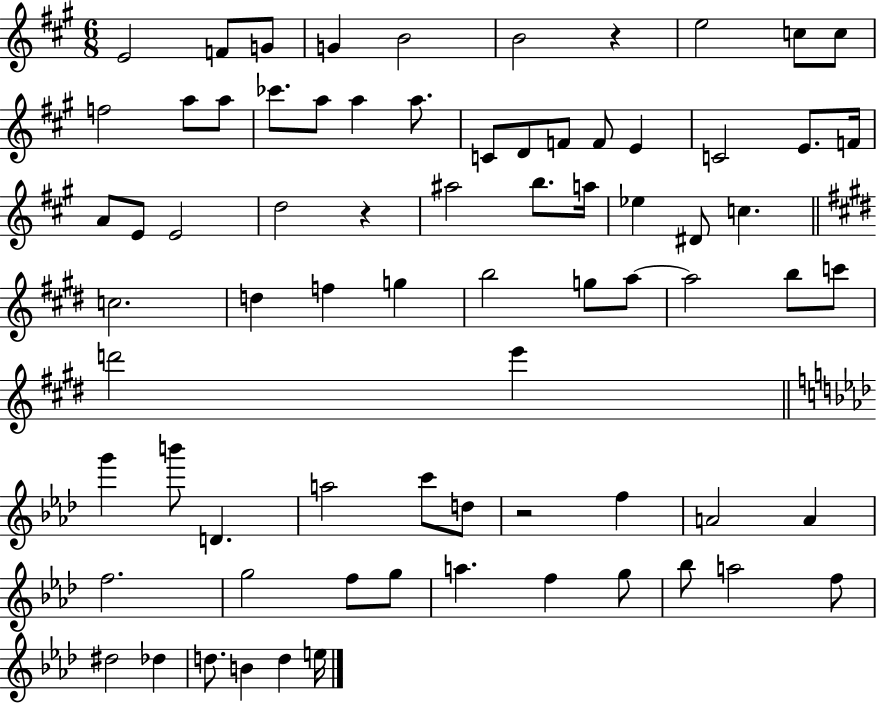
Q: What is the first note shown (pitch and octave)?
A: E4